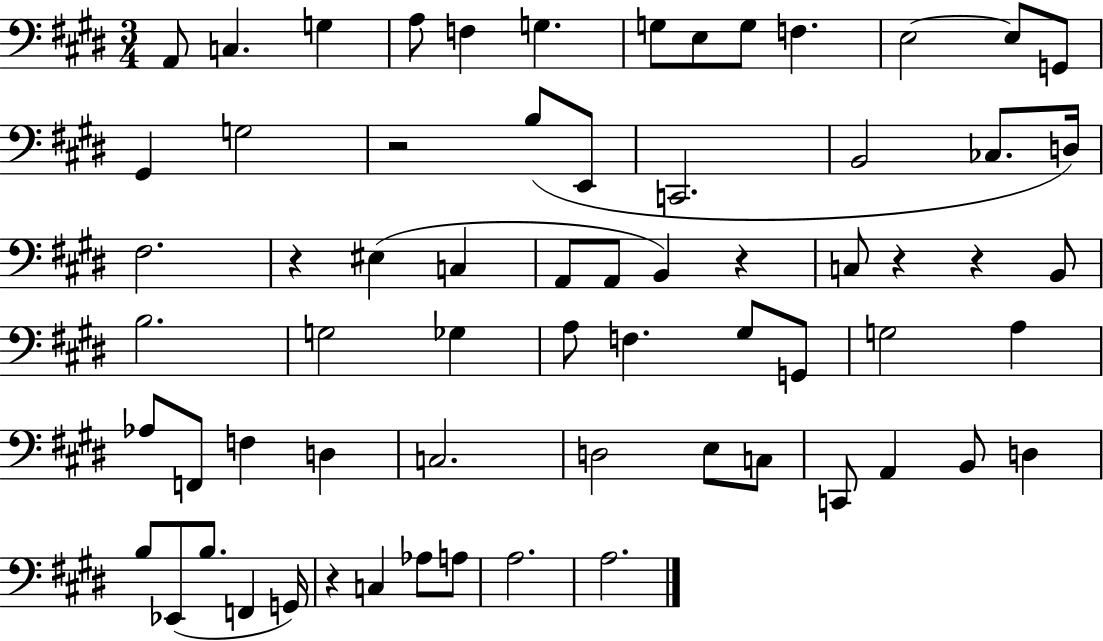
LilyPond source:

{
  \clef bass
  \numericTimeSignature
  \time 3/4
  \key e \major
  a,8 c4. g4 | a8 f4 g4. | g8 e8 g8 f4. | e2~ e8 g,8 | \break gis,4 g2 | r2 b8( e,8 | c,2. | b,2 ces8. d16) | \break fis2. | r4 eis4( c4 | a,8 a,8 b,4) r4 | c8 r4 r4 b,8 | \break b2. | g2 ges4 | a8 f4. gis8 g,8 | g2 a4 | \break aes8 f,8 f4 d4 | c2. | d2 e8 c8 | c,8 a,4 b,8 d4 | \break b8 ees,8( b8. f,4 g,16) | r4 c4 aes8 a8 | a2. | a2. | \break \bar "|."
}